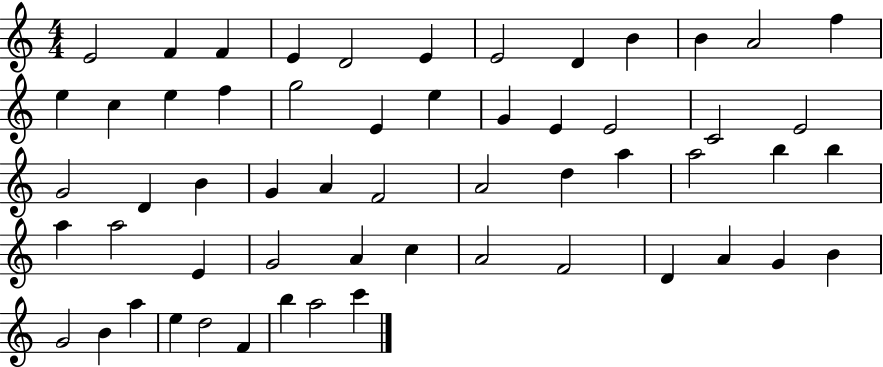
X:1
T:
M:4/4
L:1/8
K:C
E4 F2 F2 | E2 D4 E2 | E4 D2 B2 | B2 A4 f2 |
e2 c2 e2 f2 | g4 E2 e2 | G2 E2 E4 | C4 E4 |
G4 D2 B2 | G2 A2 F4 | A4 d2 a2 | a4 b2 b2 |
a2 a4 E2 | G4 A2 c2 | A4 F4 | D2 A2 G2 B2 |
G4 B2 a2 | e2 d4 F2 | b2 a4 c'2 |]